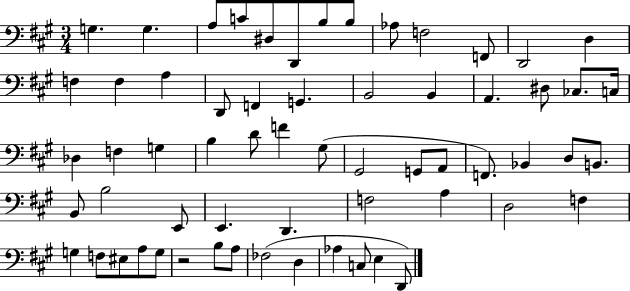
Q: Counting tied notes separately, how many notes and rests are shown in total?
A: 62